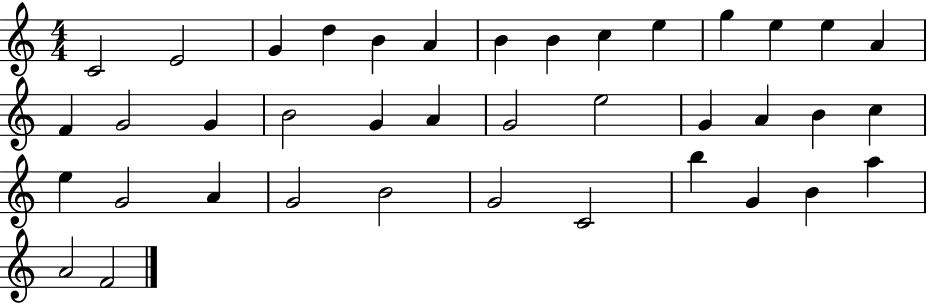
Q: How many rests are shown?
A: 0